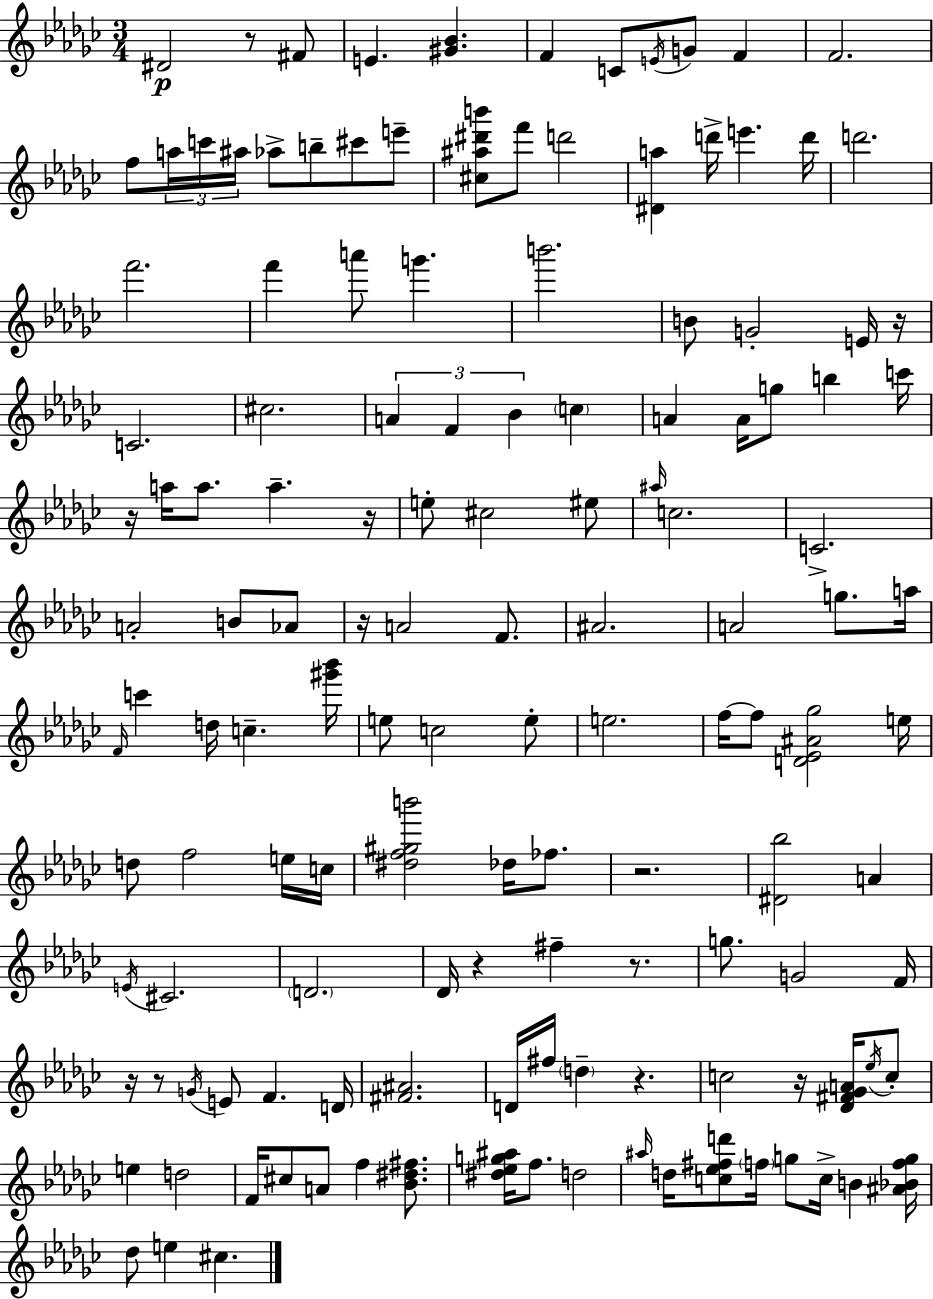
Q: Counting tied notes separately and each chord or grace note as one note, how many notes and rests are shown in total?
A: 138